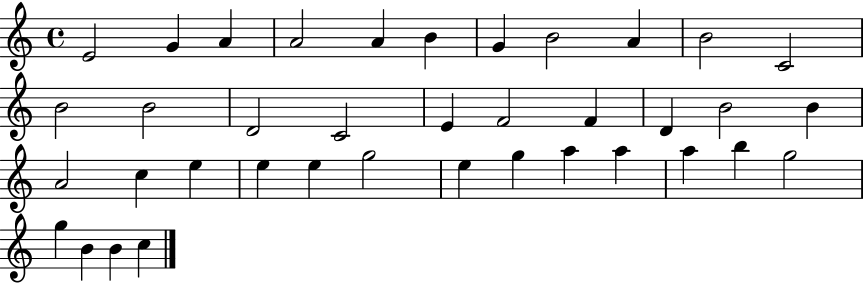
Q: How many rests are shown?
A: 0